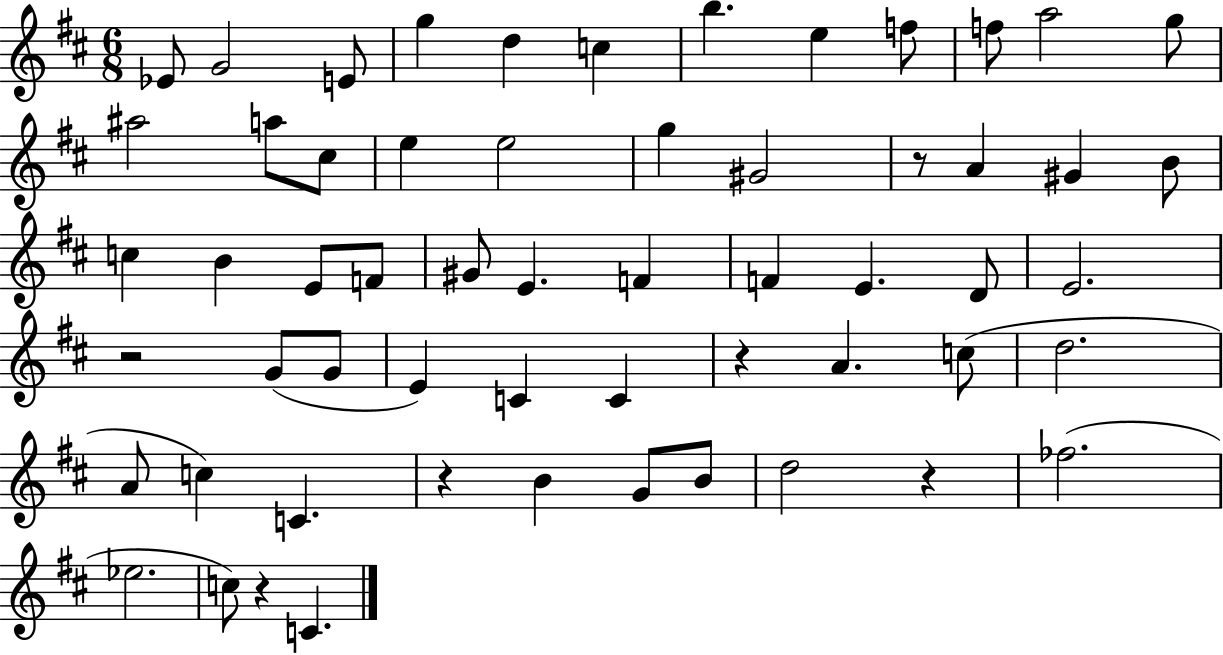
{
  \clef treble
  \numericTimeSignature
  \time 6/8
  \key d \major
  ees'8 g'2 e'8 | g''4 d''4 c''4 | b''4. e''4 f''8 | f''8 a''2 g''8 | \break ais''2 a''8 cis''8 | e''4 e''2 | g''4 gis'2 | r8 a'4 gis'4 b'8 | \break c''4 b'4 e'8 f'8 | gis'8 e'4. f'4 | f'4 e'4. d'8 | e'2. | \break r2 g'8( g'8 | e'4) c'4 c'4 | r4 a'4. c''8( | d''2. | \break a'8 c''4) c'4. | r4 b'4 g'8 b'8 | d''2 r4 | fes''2.( | \break ees''2. | c''8) r4 c'4. | \bar "|."
}